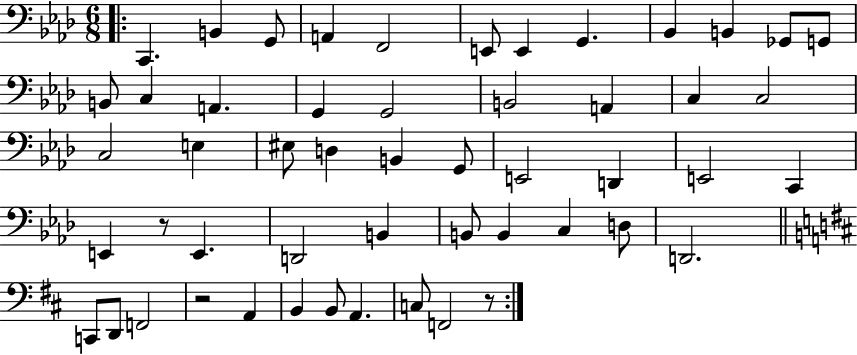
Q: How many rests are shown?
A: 3